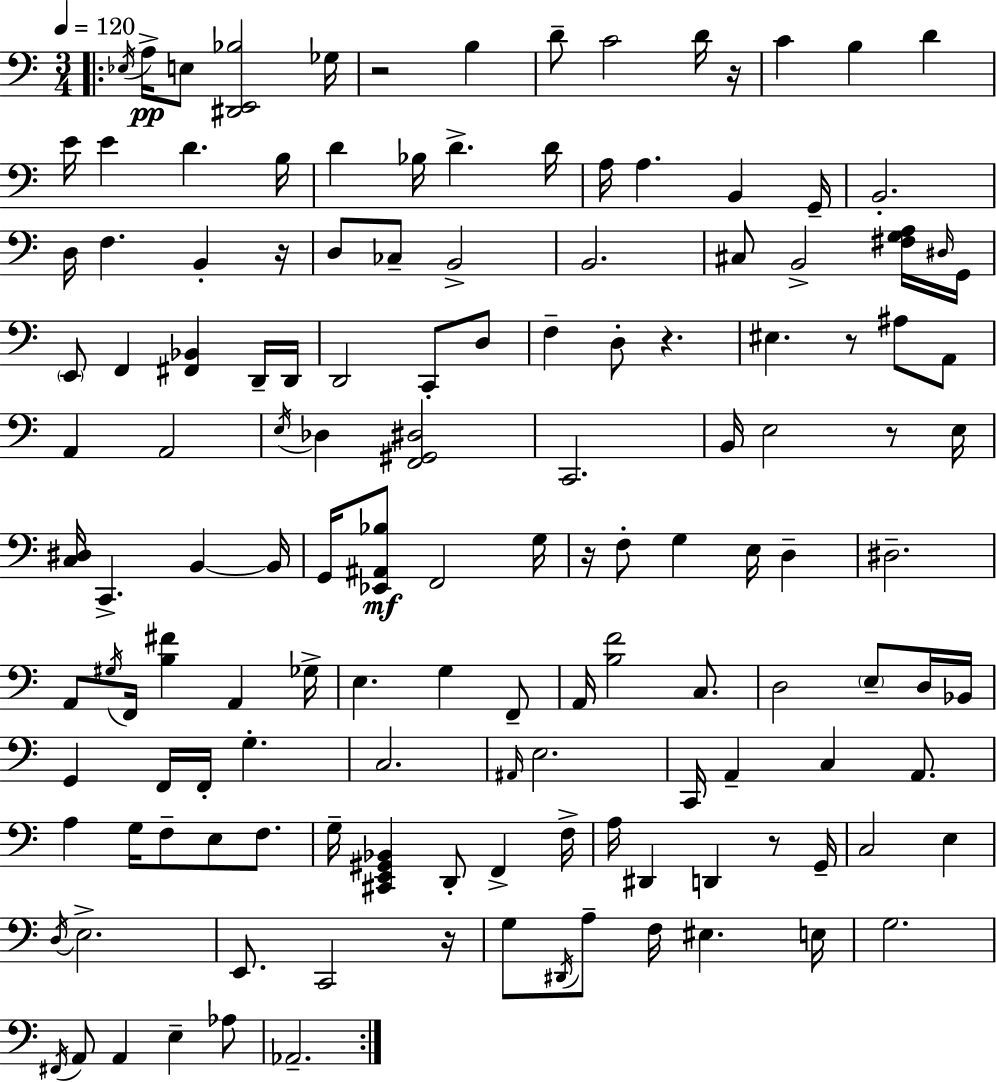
{
  \clef bass
  \numericTimeSignature
  \time 3/4
  \key a \minor
  \tempo 4 = 120
  \repeat volta 2 { \bar ".|:" \acciaccatura { ees16 }\pp a16-> e8 <dis, e, bes>2 ges16 | r2 b4 | d'8-- c'2 d'16 r16 | c'4 b4 d'4 | \break e'16 e'4 d'4. b16 | d'4 bes16 d'4.-> d'16 | a16 a4. b,4 g,16-- | b,2.-. | \break d16 f4. b,4-. r16 | d8 ces8-- b,2-> | b,2. | cis8 b,2-> <fis g a>16 \grace { dis16 } g,16 | \break \parenthesize e,8 f,4 <fis, bes,>4 d,16-- d,16 | d,2 c,8-. d8 | f4-- d8-. r4. | eis4. r8 ais8 a,8 | \break a,4 a,2 | \acciaccatura { e16 } des4 <f, gis, dis>2 | c,2. | b,16 e2 r8 e16 | \break <c dis>16 c,4.-> b,4~ b,16 | g,16 <ees, ais, bes>8\mf f,2 g16 | r16 f8-. g4 e16 d4-- | dis2.-- | \break a,8 \acciaccatura { gis16 } f,16 <b fis'>4 a,4 ges16-> | e4. g4 f,8-- | a,16 <b f'>2 c8. | d2 \parenthesize e8-- d16 bes,16 | \break g,4 f,16 f,16-. g4.-. | c2. | \grace { ais,16 } e2. | c,16 a,4-- c4 a,8. | \break a4 g16 f8-- e8 f8. | g16-- <cis, e, gis, bes,>4 d,8-. f,4-> f16-> | a16 dis,4 d,4 r8 g,16-- | c2 e4 | \break \acciaccatura { d16 } e2.-> | e,8. c,2 r16 | g8 \acciaccatura { dis,16 } a8-- f16 eis4. e16 | g2. | \break \acciaccatura { fis,16 } a,8 a,4 e4-- aes8 | aes,2.-- | }
}